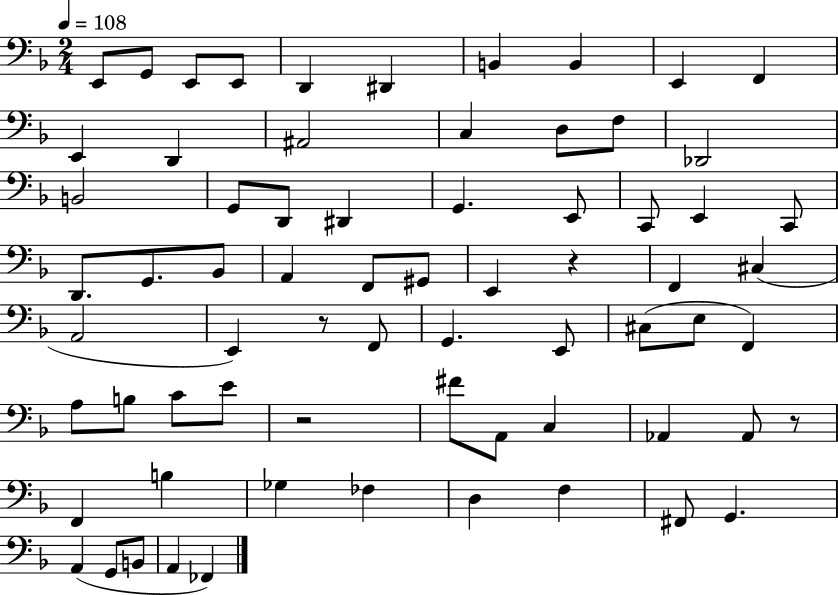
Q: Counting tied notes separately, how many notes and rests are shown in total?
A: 69